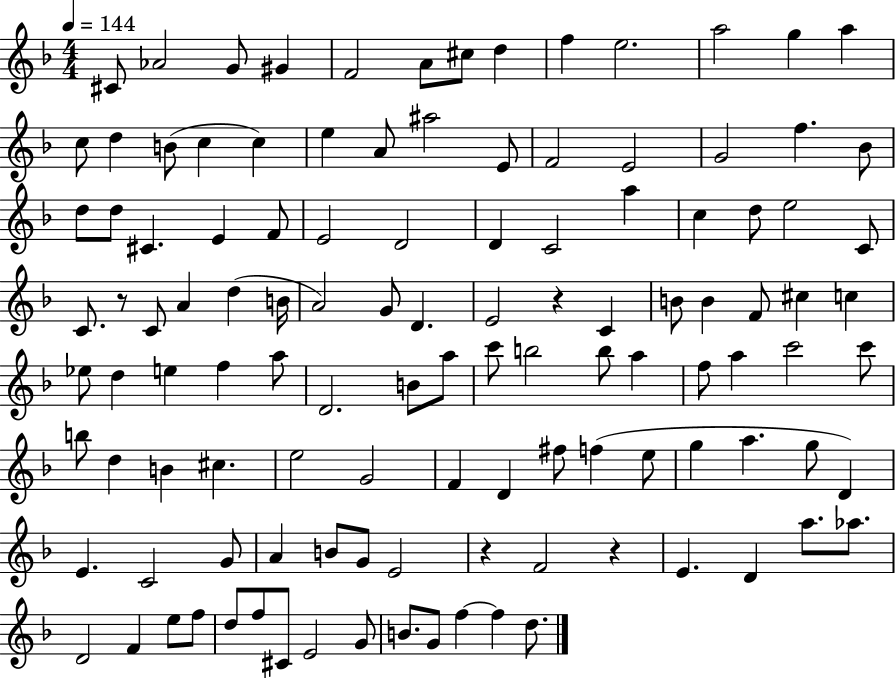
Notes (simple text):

C#4/e Ab4/h G4/e G#4/q F4/h A4/e C#5/e D5/q F5/q E5/h. A5/h G5/q A5/q C5/e D5/q B4/e C5/q C5/q E5/q A4/e A#5/h E4/e F4/h E4/h G4/h F5/q. Bb4/e D5/e D5/e C#4/q. E4/q F4/e E4/h D4/h D4/q C4/h A5/q C5/q D5/e E5/h C4/e C4/e. R/e C4/e A4/q D5/q B4/s A4/h G4/e D4/q. E4/h R/q C4/q B4/e B4/q F4/e C#5/q C5/q Eb5/e D5/q E5/q F5/q A5/e D4/h. B4/e A5/e C6/e B5/h B5/e A5/q F5/e A5/q C6/h C6/e B5/e D5/q B4/q C#5/q. E5/h G4/h F4/q D4/q F#5/e F5/q E5/e G5/q A5/q. G5/e D4/q E4/q. C4/h G4/e A4/q B4/e G4/e E4/h R/q F4/h R/q E4/q. D4/q A5/e. Ab5/e. D4/h F4/q E5/e F5/e D5/e F5/e C#4/e E4/h G4/e B4/e. G4/e F5/q F5/q D5/e.